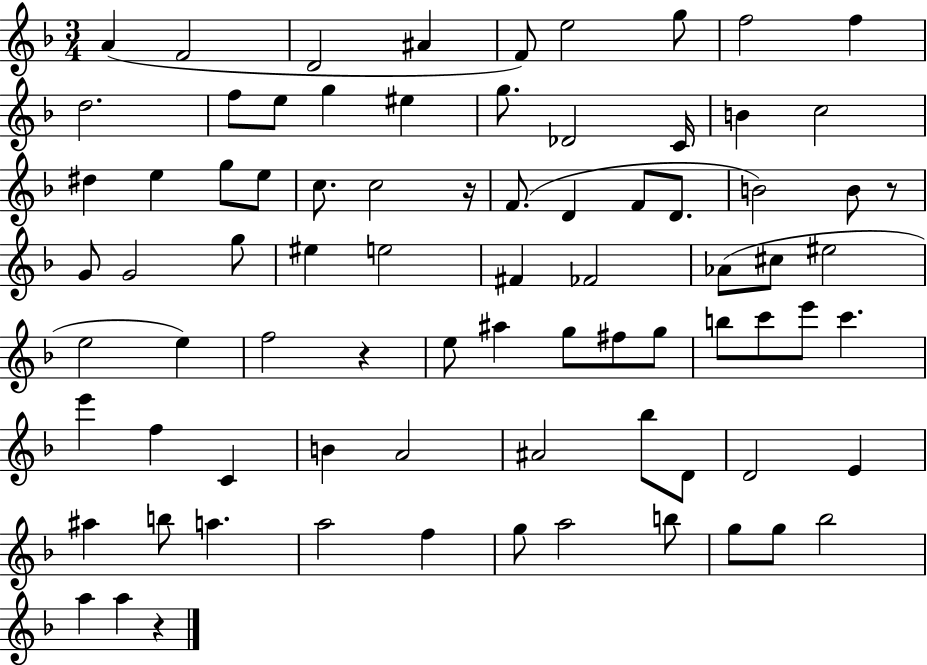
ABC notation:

X:1
T:
M:3/4
L:1/8
K:F
(A2 F4 | D4 ^A2 | F) e4 g | f4 f2 |
d6 | f e g2 ^e2 | g3/2 _D4 C/2 | =B2 c4 |
^d2 e2 g e | c3/2 c4 z/2 | (F3/2 D2 F D3/2 | =B4) =B z |
G G4 g | ^e2 =e4 | ^F2 _F4 | (_A ^c ^e4 |
e4 e2) | f4 z2 | e ^a2 g ^f g | =b c' e' c'3 |
e'2 f2 C2 | =B2 A4 | ^A4 b D | D4 E2 |
^a2 =b =a3 | a4 f2 | g a4 =b | g g b4 |
a2 a2 z2 |]